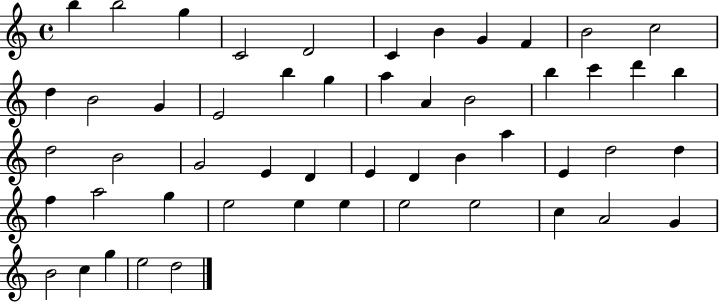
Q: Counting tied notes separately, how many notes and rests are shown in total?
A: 52